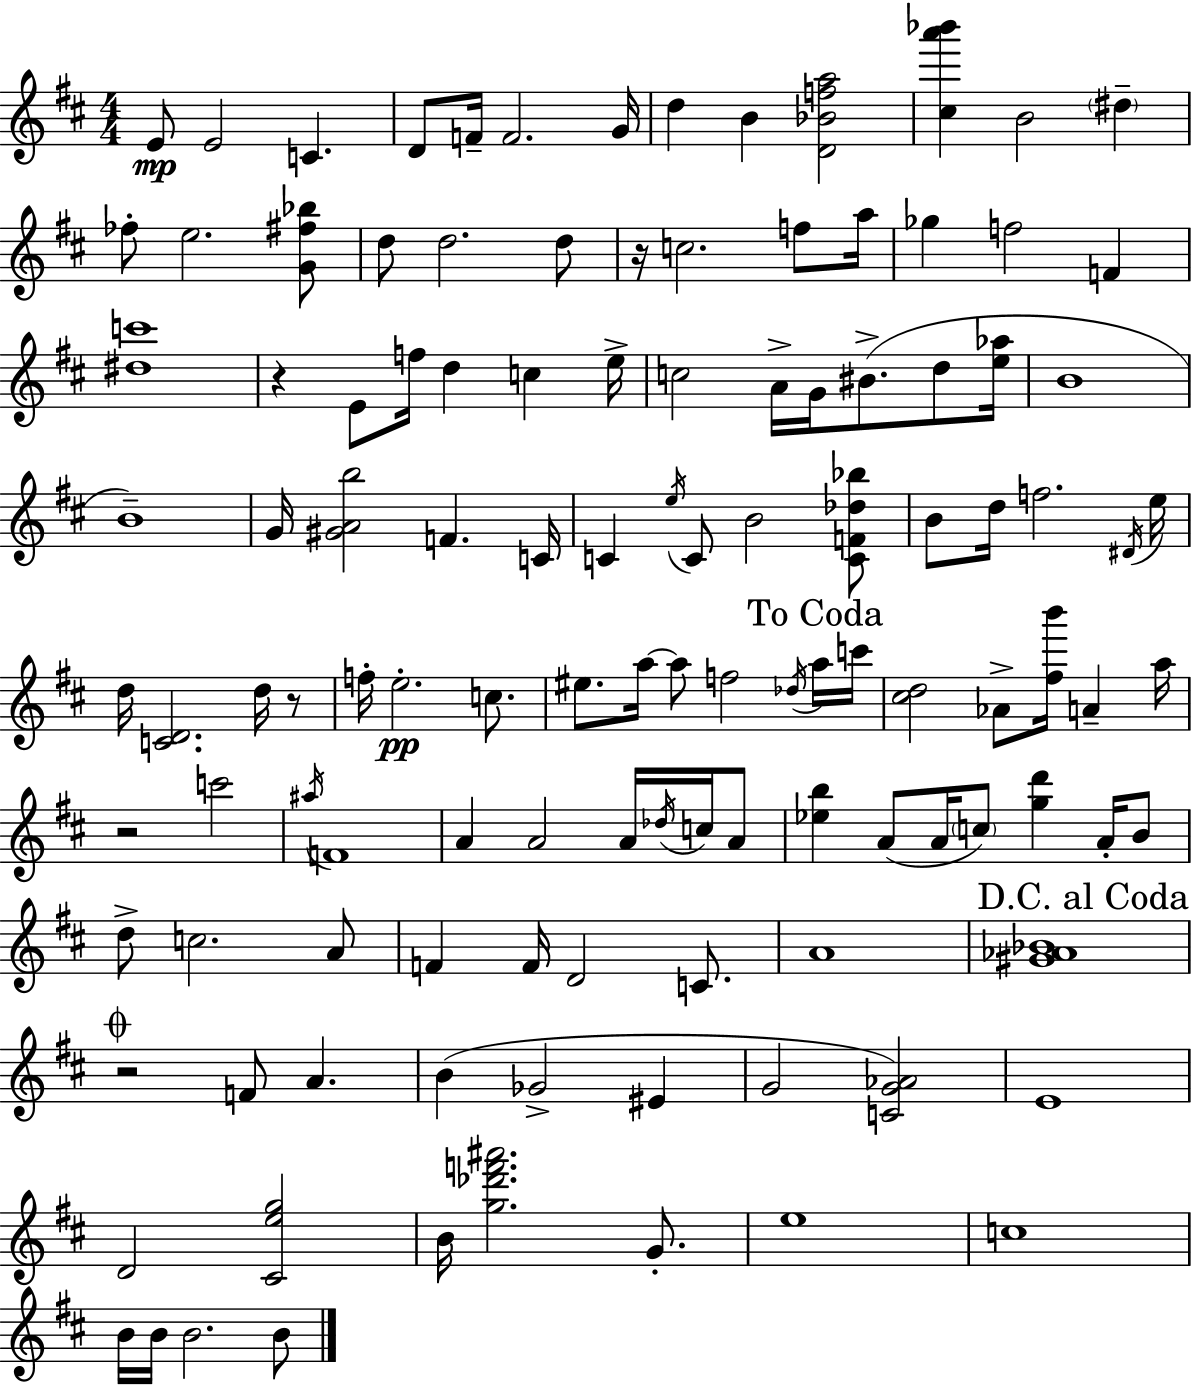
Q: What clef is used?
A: treble